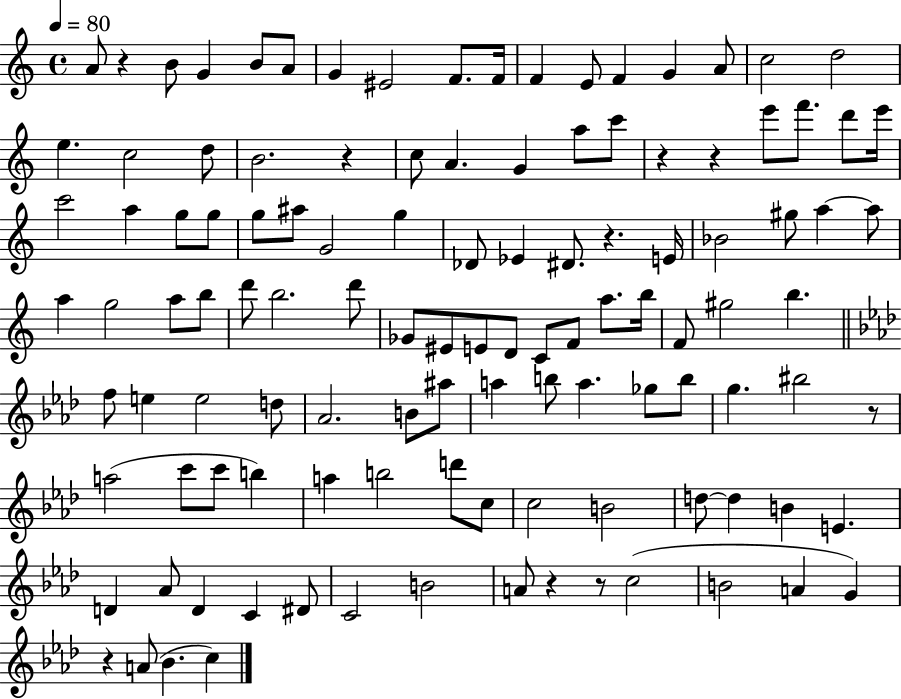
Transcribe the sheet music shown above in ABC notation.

X:1
T:
M:C
L:1/8
Q:1/4=80
K:C
A z2 B G2 B A | G2 ^E4 F3/2 F/2 | F2 E F2 G2 A | c4 d4 |
e3 c4 d | B6 z2 | c A3 G2 a c' | z2 z2 e' f'3/2 d' e'/2 |
c'4 a2 g g | g ^a G4 g2 | _D _E2 ^D3/2 z3 =E/2 | _B4 ^g a2- a |
a2 g4 a b | d' b6 d' | _G ^E =E D C F a3/2 b/2 | F ^g4 b3 ||
K:Fm
f =e2 =e4 =d | A6 =B ^a | =a2 =b =a3 _g =b | g3 ^b4 z |
(=a4 c' c' =b2) | =a2 =b4 =d' c | c4 =B4 | =d- =d2 =B2 =E3 |
=D2 A =D2 C2 ^D | C4 =B4 | =A z2 z (c4 | =B4 =A2 G2) |
z2 (=A B3 c2) |]